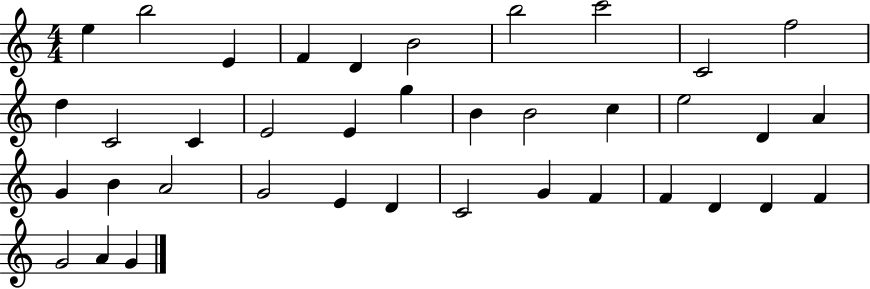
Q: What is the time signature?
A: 4/4